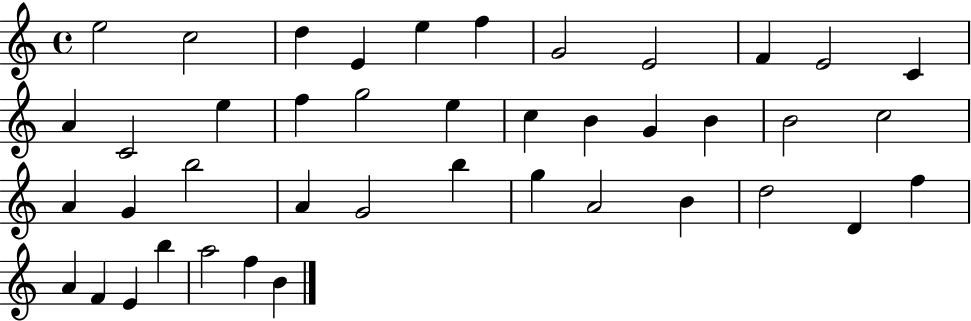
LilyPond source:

{
  \clef treble
  \time 4/4
  \defaultTimeSignature
  \key c \major
  e''2 c''2 | d''4 e'4 e''4 f''4 | g'2 e'2 | f'4 e'2 c'4 | \break a'4 c'2 e''4 | f''4 g''2 e''4 | c''4 b'4 g'4 b'4 | b'2 c''2 | \break a'4 g'4 b''2 | a'4 g'2 b''4 | g''4 a'2 b'4 | d''2 d'4 f''4 | \break a'4 f'4 e'4 b''4 | a''2 f''4 b'4 | \bar "|."
}